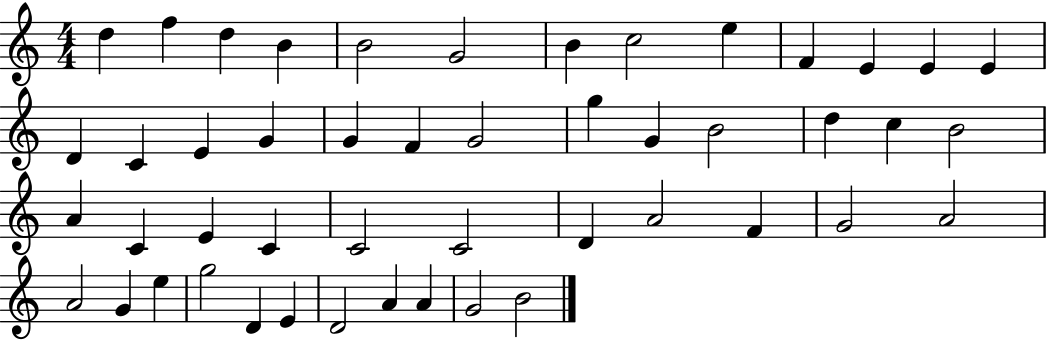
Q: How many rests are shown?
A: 0